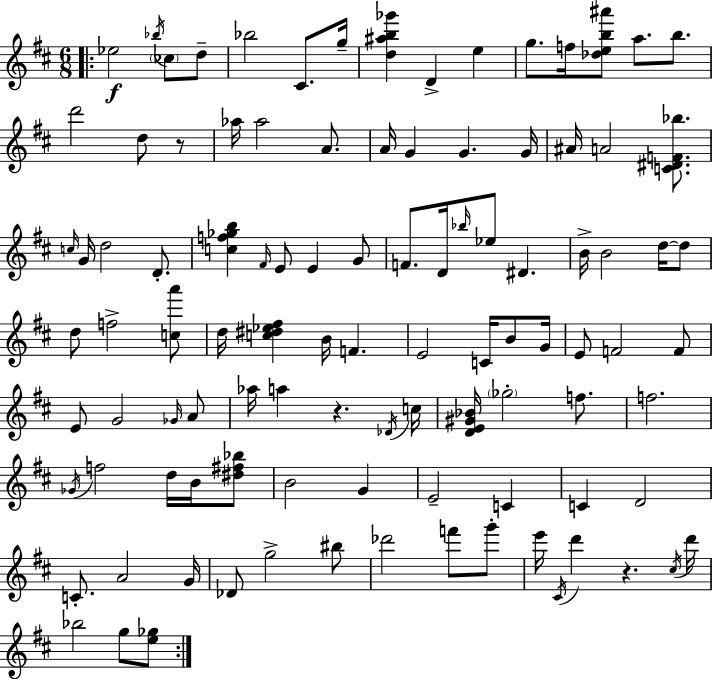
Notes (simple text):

Eb5/h {Bb5/s} Cb5/e D5/e Bb5/h C#4/e. G5/s [D5,A#5,B5,Gb6]/q D4/q E5/q G5/e. F5/s [Db5,E5,B5,A#6]/e A5/e. B5/e. D6/h D5/e R/e Ab5/s Ab5/h A4/e. A4/s G4/q G4/q. G4/s A#4/s A4/h [C4,D#4,F4,Bb5]/e. {C5/s} G4/s D5/h D4/e. [C5,F5,Gb5,B5]/q {F#4/s} E4/e E4/q G4/e F4/e. D4/s {Bb5/s} Eb5/e D#4/q. B4/s B4/h D5/s D5/e D5/e F5/h [C5,A6]/e D5/s [C5,D#5,Eb5,F#5]/q B4/s F4/q. E4/h C4/s B4/e G4/s E4/e F4/h F4/e E4/e G4/h {Gb4/s} A4/e Ab5/s A5/q R/q. {Db4/s} C5/s [D4,E4,G#4,Bb4]/s Gb5/h F5/e. F5/h. {Gb4/s} F5/h D5/s B4/s [D#5,F#5,Bb5]/e B4/h G4/q E4/h C4/q C4/q D4/h C4/e. A4/h G4/s Db4/e G5/h B#5/e Db6/h F6/e G6/e E6/s {C#4/s} D6/q R/q. {C#5/s} D6/s Bb5/h G5/e [E5,Gb5]/e